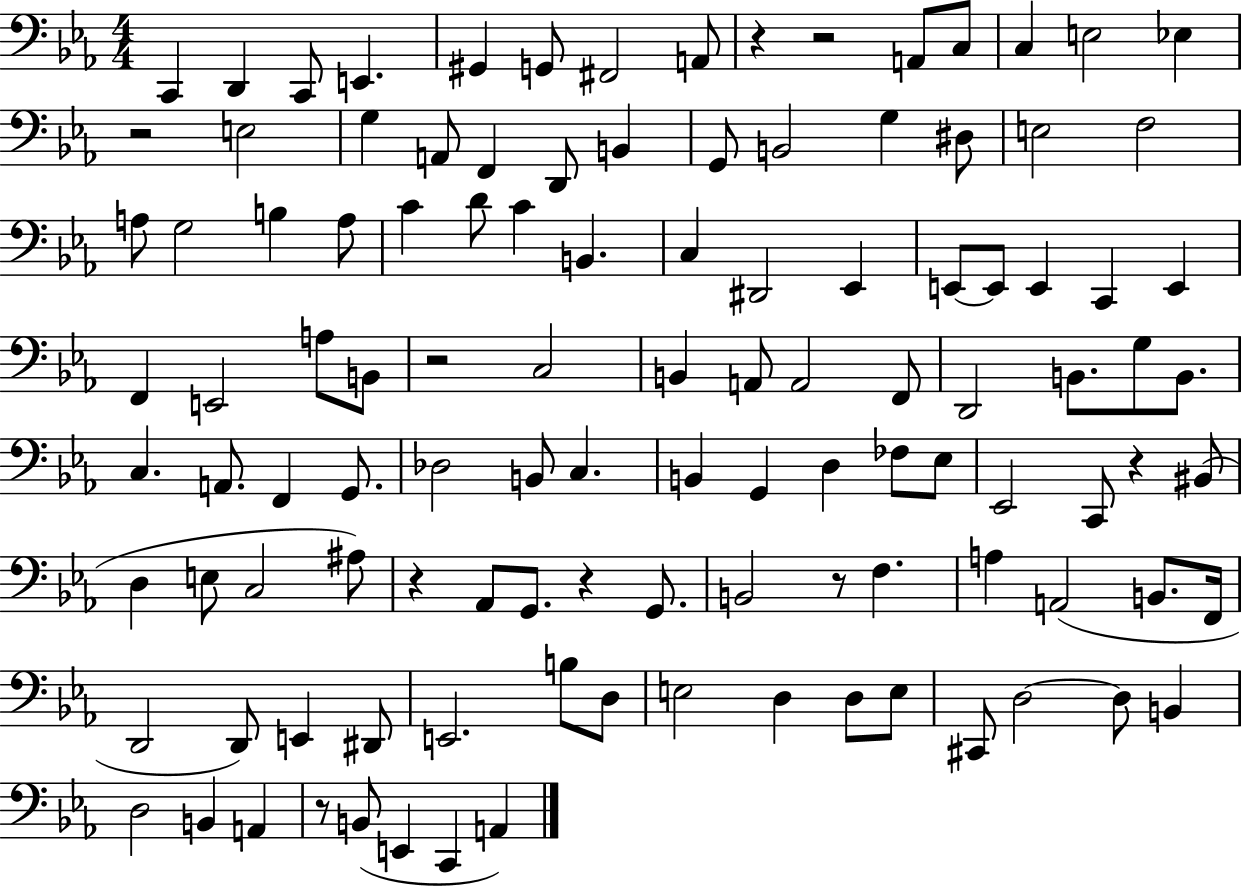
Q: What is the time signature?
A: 4/4